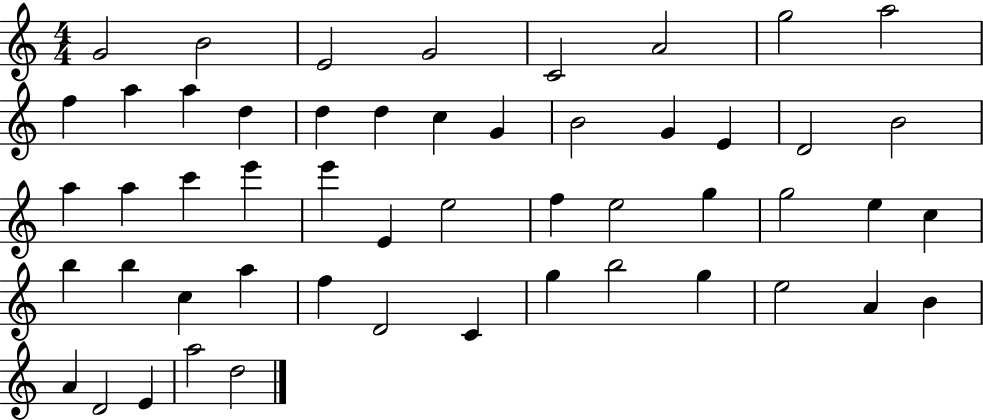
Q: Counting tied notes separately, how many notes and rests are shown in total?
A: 52